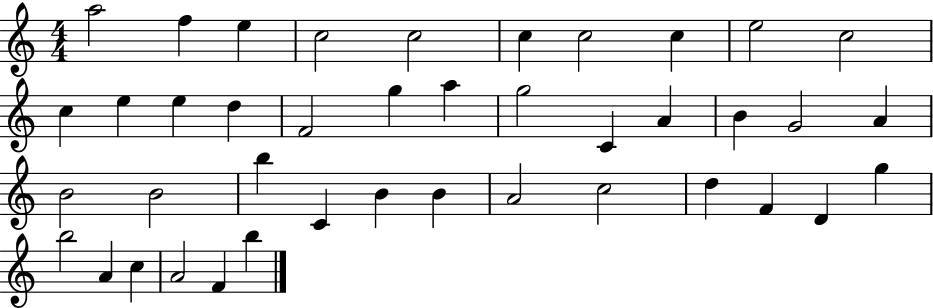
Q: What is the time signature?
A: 4/4